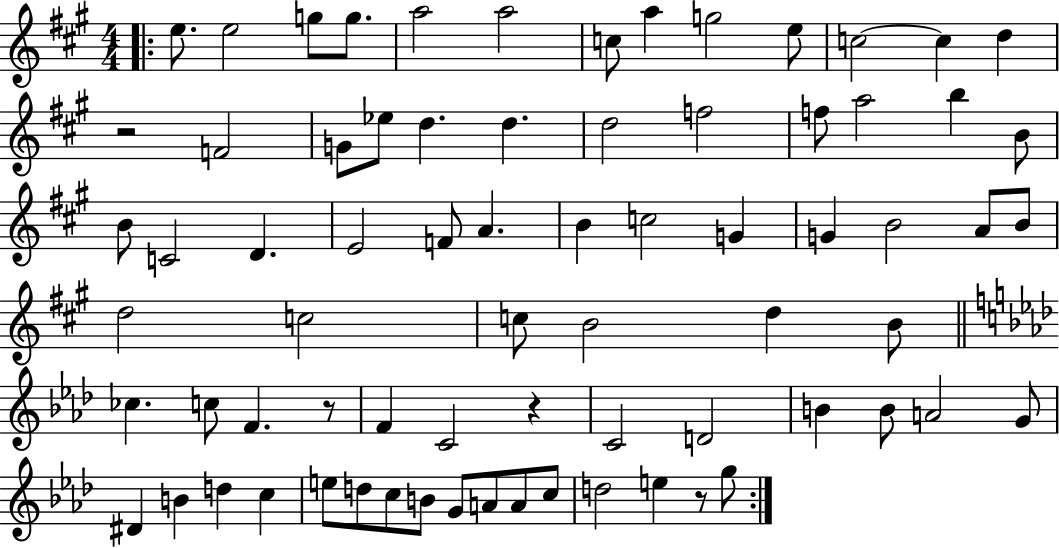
E5/e. E5/h G5/e G5/e. A5/h A5/h C5/e A5/q G5/h E5/e C5/h C5/q D5/q R/h F4/h G4/e Eb5/e D5/q. D5/q. D5/h F5/h F5/e A5/h B5/q B4/e B4/e C4/h D4/q. E4/h F4/e A4/q. B4/q C5/h G4/q G4/q B4/h A4/e B4/e D5/h C5/h C5/e B4/h D5/q B4/e Cb5/q. C5/e F4/q. R/e F4/q C4/h R/q C4/h D4/h B4/q B4/e A4/h G4/e D#4/q B4/q D5/q C5/q E5/e D5/e C5/e B4/e G4/e A4/e A4/e C5/e D5/h E5/q R/e G5/e